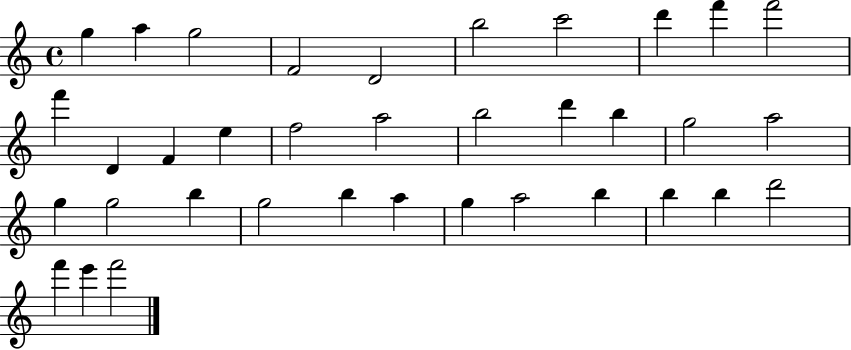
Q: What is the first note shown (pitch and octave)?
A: G5